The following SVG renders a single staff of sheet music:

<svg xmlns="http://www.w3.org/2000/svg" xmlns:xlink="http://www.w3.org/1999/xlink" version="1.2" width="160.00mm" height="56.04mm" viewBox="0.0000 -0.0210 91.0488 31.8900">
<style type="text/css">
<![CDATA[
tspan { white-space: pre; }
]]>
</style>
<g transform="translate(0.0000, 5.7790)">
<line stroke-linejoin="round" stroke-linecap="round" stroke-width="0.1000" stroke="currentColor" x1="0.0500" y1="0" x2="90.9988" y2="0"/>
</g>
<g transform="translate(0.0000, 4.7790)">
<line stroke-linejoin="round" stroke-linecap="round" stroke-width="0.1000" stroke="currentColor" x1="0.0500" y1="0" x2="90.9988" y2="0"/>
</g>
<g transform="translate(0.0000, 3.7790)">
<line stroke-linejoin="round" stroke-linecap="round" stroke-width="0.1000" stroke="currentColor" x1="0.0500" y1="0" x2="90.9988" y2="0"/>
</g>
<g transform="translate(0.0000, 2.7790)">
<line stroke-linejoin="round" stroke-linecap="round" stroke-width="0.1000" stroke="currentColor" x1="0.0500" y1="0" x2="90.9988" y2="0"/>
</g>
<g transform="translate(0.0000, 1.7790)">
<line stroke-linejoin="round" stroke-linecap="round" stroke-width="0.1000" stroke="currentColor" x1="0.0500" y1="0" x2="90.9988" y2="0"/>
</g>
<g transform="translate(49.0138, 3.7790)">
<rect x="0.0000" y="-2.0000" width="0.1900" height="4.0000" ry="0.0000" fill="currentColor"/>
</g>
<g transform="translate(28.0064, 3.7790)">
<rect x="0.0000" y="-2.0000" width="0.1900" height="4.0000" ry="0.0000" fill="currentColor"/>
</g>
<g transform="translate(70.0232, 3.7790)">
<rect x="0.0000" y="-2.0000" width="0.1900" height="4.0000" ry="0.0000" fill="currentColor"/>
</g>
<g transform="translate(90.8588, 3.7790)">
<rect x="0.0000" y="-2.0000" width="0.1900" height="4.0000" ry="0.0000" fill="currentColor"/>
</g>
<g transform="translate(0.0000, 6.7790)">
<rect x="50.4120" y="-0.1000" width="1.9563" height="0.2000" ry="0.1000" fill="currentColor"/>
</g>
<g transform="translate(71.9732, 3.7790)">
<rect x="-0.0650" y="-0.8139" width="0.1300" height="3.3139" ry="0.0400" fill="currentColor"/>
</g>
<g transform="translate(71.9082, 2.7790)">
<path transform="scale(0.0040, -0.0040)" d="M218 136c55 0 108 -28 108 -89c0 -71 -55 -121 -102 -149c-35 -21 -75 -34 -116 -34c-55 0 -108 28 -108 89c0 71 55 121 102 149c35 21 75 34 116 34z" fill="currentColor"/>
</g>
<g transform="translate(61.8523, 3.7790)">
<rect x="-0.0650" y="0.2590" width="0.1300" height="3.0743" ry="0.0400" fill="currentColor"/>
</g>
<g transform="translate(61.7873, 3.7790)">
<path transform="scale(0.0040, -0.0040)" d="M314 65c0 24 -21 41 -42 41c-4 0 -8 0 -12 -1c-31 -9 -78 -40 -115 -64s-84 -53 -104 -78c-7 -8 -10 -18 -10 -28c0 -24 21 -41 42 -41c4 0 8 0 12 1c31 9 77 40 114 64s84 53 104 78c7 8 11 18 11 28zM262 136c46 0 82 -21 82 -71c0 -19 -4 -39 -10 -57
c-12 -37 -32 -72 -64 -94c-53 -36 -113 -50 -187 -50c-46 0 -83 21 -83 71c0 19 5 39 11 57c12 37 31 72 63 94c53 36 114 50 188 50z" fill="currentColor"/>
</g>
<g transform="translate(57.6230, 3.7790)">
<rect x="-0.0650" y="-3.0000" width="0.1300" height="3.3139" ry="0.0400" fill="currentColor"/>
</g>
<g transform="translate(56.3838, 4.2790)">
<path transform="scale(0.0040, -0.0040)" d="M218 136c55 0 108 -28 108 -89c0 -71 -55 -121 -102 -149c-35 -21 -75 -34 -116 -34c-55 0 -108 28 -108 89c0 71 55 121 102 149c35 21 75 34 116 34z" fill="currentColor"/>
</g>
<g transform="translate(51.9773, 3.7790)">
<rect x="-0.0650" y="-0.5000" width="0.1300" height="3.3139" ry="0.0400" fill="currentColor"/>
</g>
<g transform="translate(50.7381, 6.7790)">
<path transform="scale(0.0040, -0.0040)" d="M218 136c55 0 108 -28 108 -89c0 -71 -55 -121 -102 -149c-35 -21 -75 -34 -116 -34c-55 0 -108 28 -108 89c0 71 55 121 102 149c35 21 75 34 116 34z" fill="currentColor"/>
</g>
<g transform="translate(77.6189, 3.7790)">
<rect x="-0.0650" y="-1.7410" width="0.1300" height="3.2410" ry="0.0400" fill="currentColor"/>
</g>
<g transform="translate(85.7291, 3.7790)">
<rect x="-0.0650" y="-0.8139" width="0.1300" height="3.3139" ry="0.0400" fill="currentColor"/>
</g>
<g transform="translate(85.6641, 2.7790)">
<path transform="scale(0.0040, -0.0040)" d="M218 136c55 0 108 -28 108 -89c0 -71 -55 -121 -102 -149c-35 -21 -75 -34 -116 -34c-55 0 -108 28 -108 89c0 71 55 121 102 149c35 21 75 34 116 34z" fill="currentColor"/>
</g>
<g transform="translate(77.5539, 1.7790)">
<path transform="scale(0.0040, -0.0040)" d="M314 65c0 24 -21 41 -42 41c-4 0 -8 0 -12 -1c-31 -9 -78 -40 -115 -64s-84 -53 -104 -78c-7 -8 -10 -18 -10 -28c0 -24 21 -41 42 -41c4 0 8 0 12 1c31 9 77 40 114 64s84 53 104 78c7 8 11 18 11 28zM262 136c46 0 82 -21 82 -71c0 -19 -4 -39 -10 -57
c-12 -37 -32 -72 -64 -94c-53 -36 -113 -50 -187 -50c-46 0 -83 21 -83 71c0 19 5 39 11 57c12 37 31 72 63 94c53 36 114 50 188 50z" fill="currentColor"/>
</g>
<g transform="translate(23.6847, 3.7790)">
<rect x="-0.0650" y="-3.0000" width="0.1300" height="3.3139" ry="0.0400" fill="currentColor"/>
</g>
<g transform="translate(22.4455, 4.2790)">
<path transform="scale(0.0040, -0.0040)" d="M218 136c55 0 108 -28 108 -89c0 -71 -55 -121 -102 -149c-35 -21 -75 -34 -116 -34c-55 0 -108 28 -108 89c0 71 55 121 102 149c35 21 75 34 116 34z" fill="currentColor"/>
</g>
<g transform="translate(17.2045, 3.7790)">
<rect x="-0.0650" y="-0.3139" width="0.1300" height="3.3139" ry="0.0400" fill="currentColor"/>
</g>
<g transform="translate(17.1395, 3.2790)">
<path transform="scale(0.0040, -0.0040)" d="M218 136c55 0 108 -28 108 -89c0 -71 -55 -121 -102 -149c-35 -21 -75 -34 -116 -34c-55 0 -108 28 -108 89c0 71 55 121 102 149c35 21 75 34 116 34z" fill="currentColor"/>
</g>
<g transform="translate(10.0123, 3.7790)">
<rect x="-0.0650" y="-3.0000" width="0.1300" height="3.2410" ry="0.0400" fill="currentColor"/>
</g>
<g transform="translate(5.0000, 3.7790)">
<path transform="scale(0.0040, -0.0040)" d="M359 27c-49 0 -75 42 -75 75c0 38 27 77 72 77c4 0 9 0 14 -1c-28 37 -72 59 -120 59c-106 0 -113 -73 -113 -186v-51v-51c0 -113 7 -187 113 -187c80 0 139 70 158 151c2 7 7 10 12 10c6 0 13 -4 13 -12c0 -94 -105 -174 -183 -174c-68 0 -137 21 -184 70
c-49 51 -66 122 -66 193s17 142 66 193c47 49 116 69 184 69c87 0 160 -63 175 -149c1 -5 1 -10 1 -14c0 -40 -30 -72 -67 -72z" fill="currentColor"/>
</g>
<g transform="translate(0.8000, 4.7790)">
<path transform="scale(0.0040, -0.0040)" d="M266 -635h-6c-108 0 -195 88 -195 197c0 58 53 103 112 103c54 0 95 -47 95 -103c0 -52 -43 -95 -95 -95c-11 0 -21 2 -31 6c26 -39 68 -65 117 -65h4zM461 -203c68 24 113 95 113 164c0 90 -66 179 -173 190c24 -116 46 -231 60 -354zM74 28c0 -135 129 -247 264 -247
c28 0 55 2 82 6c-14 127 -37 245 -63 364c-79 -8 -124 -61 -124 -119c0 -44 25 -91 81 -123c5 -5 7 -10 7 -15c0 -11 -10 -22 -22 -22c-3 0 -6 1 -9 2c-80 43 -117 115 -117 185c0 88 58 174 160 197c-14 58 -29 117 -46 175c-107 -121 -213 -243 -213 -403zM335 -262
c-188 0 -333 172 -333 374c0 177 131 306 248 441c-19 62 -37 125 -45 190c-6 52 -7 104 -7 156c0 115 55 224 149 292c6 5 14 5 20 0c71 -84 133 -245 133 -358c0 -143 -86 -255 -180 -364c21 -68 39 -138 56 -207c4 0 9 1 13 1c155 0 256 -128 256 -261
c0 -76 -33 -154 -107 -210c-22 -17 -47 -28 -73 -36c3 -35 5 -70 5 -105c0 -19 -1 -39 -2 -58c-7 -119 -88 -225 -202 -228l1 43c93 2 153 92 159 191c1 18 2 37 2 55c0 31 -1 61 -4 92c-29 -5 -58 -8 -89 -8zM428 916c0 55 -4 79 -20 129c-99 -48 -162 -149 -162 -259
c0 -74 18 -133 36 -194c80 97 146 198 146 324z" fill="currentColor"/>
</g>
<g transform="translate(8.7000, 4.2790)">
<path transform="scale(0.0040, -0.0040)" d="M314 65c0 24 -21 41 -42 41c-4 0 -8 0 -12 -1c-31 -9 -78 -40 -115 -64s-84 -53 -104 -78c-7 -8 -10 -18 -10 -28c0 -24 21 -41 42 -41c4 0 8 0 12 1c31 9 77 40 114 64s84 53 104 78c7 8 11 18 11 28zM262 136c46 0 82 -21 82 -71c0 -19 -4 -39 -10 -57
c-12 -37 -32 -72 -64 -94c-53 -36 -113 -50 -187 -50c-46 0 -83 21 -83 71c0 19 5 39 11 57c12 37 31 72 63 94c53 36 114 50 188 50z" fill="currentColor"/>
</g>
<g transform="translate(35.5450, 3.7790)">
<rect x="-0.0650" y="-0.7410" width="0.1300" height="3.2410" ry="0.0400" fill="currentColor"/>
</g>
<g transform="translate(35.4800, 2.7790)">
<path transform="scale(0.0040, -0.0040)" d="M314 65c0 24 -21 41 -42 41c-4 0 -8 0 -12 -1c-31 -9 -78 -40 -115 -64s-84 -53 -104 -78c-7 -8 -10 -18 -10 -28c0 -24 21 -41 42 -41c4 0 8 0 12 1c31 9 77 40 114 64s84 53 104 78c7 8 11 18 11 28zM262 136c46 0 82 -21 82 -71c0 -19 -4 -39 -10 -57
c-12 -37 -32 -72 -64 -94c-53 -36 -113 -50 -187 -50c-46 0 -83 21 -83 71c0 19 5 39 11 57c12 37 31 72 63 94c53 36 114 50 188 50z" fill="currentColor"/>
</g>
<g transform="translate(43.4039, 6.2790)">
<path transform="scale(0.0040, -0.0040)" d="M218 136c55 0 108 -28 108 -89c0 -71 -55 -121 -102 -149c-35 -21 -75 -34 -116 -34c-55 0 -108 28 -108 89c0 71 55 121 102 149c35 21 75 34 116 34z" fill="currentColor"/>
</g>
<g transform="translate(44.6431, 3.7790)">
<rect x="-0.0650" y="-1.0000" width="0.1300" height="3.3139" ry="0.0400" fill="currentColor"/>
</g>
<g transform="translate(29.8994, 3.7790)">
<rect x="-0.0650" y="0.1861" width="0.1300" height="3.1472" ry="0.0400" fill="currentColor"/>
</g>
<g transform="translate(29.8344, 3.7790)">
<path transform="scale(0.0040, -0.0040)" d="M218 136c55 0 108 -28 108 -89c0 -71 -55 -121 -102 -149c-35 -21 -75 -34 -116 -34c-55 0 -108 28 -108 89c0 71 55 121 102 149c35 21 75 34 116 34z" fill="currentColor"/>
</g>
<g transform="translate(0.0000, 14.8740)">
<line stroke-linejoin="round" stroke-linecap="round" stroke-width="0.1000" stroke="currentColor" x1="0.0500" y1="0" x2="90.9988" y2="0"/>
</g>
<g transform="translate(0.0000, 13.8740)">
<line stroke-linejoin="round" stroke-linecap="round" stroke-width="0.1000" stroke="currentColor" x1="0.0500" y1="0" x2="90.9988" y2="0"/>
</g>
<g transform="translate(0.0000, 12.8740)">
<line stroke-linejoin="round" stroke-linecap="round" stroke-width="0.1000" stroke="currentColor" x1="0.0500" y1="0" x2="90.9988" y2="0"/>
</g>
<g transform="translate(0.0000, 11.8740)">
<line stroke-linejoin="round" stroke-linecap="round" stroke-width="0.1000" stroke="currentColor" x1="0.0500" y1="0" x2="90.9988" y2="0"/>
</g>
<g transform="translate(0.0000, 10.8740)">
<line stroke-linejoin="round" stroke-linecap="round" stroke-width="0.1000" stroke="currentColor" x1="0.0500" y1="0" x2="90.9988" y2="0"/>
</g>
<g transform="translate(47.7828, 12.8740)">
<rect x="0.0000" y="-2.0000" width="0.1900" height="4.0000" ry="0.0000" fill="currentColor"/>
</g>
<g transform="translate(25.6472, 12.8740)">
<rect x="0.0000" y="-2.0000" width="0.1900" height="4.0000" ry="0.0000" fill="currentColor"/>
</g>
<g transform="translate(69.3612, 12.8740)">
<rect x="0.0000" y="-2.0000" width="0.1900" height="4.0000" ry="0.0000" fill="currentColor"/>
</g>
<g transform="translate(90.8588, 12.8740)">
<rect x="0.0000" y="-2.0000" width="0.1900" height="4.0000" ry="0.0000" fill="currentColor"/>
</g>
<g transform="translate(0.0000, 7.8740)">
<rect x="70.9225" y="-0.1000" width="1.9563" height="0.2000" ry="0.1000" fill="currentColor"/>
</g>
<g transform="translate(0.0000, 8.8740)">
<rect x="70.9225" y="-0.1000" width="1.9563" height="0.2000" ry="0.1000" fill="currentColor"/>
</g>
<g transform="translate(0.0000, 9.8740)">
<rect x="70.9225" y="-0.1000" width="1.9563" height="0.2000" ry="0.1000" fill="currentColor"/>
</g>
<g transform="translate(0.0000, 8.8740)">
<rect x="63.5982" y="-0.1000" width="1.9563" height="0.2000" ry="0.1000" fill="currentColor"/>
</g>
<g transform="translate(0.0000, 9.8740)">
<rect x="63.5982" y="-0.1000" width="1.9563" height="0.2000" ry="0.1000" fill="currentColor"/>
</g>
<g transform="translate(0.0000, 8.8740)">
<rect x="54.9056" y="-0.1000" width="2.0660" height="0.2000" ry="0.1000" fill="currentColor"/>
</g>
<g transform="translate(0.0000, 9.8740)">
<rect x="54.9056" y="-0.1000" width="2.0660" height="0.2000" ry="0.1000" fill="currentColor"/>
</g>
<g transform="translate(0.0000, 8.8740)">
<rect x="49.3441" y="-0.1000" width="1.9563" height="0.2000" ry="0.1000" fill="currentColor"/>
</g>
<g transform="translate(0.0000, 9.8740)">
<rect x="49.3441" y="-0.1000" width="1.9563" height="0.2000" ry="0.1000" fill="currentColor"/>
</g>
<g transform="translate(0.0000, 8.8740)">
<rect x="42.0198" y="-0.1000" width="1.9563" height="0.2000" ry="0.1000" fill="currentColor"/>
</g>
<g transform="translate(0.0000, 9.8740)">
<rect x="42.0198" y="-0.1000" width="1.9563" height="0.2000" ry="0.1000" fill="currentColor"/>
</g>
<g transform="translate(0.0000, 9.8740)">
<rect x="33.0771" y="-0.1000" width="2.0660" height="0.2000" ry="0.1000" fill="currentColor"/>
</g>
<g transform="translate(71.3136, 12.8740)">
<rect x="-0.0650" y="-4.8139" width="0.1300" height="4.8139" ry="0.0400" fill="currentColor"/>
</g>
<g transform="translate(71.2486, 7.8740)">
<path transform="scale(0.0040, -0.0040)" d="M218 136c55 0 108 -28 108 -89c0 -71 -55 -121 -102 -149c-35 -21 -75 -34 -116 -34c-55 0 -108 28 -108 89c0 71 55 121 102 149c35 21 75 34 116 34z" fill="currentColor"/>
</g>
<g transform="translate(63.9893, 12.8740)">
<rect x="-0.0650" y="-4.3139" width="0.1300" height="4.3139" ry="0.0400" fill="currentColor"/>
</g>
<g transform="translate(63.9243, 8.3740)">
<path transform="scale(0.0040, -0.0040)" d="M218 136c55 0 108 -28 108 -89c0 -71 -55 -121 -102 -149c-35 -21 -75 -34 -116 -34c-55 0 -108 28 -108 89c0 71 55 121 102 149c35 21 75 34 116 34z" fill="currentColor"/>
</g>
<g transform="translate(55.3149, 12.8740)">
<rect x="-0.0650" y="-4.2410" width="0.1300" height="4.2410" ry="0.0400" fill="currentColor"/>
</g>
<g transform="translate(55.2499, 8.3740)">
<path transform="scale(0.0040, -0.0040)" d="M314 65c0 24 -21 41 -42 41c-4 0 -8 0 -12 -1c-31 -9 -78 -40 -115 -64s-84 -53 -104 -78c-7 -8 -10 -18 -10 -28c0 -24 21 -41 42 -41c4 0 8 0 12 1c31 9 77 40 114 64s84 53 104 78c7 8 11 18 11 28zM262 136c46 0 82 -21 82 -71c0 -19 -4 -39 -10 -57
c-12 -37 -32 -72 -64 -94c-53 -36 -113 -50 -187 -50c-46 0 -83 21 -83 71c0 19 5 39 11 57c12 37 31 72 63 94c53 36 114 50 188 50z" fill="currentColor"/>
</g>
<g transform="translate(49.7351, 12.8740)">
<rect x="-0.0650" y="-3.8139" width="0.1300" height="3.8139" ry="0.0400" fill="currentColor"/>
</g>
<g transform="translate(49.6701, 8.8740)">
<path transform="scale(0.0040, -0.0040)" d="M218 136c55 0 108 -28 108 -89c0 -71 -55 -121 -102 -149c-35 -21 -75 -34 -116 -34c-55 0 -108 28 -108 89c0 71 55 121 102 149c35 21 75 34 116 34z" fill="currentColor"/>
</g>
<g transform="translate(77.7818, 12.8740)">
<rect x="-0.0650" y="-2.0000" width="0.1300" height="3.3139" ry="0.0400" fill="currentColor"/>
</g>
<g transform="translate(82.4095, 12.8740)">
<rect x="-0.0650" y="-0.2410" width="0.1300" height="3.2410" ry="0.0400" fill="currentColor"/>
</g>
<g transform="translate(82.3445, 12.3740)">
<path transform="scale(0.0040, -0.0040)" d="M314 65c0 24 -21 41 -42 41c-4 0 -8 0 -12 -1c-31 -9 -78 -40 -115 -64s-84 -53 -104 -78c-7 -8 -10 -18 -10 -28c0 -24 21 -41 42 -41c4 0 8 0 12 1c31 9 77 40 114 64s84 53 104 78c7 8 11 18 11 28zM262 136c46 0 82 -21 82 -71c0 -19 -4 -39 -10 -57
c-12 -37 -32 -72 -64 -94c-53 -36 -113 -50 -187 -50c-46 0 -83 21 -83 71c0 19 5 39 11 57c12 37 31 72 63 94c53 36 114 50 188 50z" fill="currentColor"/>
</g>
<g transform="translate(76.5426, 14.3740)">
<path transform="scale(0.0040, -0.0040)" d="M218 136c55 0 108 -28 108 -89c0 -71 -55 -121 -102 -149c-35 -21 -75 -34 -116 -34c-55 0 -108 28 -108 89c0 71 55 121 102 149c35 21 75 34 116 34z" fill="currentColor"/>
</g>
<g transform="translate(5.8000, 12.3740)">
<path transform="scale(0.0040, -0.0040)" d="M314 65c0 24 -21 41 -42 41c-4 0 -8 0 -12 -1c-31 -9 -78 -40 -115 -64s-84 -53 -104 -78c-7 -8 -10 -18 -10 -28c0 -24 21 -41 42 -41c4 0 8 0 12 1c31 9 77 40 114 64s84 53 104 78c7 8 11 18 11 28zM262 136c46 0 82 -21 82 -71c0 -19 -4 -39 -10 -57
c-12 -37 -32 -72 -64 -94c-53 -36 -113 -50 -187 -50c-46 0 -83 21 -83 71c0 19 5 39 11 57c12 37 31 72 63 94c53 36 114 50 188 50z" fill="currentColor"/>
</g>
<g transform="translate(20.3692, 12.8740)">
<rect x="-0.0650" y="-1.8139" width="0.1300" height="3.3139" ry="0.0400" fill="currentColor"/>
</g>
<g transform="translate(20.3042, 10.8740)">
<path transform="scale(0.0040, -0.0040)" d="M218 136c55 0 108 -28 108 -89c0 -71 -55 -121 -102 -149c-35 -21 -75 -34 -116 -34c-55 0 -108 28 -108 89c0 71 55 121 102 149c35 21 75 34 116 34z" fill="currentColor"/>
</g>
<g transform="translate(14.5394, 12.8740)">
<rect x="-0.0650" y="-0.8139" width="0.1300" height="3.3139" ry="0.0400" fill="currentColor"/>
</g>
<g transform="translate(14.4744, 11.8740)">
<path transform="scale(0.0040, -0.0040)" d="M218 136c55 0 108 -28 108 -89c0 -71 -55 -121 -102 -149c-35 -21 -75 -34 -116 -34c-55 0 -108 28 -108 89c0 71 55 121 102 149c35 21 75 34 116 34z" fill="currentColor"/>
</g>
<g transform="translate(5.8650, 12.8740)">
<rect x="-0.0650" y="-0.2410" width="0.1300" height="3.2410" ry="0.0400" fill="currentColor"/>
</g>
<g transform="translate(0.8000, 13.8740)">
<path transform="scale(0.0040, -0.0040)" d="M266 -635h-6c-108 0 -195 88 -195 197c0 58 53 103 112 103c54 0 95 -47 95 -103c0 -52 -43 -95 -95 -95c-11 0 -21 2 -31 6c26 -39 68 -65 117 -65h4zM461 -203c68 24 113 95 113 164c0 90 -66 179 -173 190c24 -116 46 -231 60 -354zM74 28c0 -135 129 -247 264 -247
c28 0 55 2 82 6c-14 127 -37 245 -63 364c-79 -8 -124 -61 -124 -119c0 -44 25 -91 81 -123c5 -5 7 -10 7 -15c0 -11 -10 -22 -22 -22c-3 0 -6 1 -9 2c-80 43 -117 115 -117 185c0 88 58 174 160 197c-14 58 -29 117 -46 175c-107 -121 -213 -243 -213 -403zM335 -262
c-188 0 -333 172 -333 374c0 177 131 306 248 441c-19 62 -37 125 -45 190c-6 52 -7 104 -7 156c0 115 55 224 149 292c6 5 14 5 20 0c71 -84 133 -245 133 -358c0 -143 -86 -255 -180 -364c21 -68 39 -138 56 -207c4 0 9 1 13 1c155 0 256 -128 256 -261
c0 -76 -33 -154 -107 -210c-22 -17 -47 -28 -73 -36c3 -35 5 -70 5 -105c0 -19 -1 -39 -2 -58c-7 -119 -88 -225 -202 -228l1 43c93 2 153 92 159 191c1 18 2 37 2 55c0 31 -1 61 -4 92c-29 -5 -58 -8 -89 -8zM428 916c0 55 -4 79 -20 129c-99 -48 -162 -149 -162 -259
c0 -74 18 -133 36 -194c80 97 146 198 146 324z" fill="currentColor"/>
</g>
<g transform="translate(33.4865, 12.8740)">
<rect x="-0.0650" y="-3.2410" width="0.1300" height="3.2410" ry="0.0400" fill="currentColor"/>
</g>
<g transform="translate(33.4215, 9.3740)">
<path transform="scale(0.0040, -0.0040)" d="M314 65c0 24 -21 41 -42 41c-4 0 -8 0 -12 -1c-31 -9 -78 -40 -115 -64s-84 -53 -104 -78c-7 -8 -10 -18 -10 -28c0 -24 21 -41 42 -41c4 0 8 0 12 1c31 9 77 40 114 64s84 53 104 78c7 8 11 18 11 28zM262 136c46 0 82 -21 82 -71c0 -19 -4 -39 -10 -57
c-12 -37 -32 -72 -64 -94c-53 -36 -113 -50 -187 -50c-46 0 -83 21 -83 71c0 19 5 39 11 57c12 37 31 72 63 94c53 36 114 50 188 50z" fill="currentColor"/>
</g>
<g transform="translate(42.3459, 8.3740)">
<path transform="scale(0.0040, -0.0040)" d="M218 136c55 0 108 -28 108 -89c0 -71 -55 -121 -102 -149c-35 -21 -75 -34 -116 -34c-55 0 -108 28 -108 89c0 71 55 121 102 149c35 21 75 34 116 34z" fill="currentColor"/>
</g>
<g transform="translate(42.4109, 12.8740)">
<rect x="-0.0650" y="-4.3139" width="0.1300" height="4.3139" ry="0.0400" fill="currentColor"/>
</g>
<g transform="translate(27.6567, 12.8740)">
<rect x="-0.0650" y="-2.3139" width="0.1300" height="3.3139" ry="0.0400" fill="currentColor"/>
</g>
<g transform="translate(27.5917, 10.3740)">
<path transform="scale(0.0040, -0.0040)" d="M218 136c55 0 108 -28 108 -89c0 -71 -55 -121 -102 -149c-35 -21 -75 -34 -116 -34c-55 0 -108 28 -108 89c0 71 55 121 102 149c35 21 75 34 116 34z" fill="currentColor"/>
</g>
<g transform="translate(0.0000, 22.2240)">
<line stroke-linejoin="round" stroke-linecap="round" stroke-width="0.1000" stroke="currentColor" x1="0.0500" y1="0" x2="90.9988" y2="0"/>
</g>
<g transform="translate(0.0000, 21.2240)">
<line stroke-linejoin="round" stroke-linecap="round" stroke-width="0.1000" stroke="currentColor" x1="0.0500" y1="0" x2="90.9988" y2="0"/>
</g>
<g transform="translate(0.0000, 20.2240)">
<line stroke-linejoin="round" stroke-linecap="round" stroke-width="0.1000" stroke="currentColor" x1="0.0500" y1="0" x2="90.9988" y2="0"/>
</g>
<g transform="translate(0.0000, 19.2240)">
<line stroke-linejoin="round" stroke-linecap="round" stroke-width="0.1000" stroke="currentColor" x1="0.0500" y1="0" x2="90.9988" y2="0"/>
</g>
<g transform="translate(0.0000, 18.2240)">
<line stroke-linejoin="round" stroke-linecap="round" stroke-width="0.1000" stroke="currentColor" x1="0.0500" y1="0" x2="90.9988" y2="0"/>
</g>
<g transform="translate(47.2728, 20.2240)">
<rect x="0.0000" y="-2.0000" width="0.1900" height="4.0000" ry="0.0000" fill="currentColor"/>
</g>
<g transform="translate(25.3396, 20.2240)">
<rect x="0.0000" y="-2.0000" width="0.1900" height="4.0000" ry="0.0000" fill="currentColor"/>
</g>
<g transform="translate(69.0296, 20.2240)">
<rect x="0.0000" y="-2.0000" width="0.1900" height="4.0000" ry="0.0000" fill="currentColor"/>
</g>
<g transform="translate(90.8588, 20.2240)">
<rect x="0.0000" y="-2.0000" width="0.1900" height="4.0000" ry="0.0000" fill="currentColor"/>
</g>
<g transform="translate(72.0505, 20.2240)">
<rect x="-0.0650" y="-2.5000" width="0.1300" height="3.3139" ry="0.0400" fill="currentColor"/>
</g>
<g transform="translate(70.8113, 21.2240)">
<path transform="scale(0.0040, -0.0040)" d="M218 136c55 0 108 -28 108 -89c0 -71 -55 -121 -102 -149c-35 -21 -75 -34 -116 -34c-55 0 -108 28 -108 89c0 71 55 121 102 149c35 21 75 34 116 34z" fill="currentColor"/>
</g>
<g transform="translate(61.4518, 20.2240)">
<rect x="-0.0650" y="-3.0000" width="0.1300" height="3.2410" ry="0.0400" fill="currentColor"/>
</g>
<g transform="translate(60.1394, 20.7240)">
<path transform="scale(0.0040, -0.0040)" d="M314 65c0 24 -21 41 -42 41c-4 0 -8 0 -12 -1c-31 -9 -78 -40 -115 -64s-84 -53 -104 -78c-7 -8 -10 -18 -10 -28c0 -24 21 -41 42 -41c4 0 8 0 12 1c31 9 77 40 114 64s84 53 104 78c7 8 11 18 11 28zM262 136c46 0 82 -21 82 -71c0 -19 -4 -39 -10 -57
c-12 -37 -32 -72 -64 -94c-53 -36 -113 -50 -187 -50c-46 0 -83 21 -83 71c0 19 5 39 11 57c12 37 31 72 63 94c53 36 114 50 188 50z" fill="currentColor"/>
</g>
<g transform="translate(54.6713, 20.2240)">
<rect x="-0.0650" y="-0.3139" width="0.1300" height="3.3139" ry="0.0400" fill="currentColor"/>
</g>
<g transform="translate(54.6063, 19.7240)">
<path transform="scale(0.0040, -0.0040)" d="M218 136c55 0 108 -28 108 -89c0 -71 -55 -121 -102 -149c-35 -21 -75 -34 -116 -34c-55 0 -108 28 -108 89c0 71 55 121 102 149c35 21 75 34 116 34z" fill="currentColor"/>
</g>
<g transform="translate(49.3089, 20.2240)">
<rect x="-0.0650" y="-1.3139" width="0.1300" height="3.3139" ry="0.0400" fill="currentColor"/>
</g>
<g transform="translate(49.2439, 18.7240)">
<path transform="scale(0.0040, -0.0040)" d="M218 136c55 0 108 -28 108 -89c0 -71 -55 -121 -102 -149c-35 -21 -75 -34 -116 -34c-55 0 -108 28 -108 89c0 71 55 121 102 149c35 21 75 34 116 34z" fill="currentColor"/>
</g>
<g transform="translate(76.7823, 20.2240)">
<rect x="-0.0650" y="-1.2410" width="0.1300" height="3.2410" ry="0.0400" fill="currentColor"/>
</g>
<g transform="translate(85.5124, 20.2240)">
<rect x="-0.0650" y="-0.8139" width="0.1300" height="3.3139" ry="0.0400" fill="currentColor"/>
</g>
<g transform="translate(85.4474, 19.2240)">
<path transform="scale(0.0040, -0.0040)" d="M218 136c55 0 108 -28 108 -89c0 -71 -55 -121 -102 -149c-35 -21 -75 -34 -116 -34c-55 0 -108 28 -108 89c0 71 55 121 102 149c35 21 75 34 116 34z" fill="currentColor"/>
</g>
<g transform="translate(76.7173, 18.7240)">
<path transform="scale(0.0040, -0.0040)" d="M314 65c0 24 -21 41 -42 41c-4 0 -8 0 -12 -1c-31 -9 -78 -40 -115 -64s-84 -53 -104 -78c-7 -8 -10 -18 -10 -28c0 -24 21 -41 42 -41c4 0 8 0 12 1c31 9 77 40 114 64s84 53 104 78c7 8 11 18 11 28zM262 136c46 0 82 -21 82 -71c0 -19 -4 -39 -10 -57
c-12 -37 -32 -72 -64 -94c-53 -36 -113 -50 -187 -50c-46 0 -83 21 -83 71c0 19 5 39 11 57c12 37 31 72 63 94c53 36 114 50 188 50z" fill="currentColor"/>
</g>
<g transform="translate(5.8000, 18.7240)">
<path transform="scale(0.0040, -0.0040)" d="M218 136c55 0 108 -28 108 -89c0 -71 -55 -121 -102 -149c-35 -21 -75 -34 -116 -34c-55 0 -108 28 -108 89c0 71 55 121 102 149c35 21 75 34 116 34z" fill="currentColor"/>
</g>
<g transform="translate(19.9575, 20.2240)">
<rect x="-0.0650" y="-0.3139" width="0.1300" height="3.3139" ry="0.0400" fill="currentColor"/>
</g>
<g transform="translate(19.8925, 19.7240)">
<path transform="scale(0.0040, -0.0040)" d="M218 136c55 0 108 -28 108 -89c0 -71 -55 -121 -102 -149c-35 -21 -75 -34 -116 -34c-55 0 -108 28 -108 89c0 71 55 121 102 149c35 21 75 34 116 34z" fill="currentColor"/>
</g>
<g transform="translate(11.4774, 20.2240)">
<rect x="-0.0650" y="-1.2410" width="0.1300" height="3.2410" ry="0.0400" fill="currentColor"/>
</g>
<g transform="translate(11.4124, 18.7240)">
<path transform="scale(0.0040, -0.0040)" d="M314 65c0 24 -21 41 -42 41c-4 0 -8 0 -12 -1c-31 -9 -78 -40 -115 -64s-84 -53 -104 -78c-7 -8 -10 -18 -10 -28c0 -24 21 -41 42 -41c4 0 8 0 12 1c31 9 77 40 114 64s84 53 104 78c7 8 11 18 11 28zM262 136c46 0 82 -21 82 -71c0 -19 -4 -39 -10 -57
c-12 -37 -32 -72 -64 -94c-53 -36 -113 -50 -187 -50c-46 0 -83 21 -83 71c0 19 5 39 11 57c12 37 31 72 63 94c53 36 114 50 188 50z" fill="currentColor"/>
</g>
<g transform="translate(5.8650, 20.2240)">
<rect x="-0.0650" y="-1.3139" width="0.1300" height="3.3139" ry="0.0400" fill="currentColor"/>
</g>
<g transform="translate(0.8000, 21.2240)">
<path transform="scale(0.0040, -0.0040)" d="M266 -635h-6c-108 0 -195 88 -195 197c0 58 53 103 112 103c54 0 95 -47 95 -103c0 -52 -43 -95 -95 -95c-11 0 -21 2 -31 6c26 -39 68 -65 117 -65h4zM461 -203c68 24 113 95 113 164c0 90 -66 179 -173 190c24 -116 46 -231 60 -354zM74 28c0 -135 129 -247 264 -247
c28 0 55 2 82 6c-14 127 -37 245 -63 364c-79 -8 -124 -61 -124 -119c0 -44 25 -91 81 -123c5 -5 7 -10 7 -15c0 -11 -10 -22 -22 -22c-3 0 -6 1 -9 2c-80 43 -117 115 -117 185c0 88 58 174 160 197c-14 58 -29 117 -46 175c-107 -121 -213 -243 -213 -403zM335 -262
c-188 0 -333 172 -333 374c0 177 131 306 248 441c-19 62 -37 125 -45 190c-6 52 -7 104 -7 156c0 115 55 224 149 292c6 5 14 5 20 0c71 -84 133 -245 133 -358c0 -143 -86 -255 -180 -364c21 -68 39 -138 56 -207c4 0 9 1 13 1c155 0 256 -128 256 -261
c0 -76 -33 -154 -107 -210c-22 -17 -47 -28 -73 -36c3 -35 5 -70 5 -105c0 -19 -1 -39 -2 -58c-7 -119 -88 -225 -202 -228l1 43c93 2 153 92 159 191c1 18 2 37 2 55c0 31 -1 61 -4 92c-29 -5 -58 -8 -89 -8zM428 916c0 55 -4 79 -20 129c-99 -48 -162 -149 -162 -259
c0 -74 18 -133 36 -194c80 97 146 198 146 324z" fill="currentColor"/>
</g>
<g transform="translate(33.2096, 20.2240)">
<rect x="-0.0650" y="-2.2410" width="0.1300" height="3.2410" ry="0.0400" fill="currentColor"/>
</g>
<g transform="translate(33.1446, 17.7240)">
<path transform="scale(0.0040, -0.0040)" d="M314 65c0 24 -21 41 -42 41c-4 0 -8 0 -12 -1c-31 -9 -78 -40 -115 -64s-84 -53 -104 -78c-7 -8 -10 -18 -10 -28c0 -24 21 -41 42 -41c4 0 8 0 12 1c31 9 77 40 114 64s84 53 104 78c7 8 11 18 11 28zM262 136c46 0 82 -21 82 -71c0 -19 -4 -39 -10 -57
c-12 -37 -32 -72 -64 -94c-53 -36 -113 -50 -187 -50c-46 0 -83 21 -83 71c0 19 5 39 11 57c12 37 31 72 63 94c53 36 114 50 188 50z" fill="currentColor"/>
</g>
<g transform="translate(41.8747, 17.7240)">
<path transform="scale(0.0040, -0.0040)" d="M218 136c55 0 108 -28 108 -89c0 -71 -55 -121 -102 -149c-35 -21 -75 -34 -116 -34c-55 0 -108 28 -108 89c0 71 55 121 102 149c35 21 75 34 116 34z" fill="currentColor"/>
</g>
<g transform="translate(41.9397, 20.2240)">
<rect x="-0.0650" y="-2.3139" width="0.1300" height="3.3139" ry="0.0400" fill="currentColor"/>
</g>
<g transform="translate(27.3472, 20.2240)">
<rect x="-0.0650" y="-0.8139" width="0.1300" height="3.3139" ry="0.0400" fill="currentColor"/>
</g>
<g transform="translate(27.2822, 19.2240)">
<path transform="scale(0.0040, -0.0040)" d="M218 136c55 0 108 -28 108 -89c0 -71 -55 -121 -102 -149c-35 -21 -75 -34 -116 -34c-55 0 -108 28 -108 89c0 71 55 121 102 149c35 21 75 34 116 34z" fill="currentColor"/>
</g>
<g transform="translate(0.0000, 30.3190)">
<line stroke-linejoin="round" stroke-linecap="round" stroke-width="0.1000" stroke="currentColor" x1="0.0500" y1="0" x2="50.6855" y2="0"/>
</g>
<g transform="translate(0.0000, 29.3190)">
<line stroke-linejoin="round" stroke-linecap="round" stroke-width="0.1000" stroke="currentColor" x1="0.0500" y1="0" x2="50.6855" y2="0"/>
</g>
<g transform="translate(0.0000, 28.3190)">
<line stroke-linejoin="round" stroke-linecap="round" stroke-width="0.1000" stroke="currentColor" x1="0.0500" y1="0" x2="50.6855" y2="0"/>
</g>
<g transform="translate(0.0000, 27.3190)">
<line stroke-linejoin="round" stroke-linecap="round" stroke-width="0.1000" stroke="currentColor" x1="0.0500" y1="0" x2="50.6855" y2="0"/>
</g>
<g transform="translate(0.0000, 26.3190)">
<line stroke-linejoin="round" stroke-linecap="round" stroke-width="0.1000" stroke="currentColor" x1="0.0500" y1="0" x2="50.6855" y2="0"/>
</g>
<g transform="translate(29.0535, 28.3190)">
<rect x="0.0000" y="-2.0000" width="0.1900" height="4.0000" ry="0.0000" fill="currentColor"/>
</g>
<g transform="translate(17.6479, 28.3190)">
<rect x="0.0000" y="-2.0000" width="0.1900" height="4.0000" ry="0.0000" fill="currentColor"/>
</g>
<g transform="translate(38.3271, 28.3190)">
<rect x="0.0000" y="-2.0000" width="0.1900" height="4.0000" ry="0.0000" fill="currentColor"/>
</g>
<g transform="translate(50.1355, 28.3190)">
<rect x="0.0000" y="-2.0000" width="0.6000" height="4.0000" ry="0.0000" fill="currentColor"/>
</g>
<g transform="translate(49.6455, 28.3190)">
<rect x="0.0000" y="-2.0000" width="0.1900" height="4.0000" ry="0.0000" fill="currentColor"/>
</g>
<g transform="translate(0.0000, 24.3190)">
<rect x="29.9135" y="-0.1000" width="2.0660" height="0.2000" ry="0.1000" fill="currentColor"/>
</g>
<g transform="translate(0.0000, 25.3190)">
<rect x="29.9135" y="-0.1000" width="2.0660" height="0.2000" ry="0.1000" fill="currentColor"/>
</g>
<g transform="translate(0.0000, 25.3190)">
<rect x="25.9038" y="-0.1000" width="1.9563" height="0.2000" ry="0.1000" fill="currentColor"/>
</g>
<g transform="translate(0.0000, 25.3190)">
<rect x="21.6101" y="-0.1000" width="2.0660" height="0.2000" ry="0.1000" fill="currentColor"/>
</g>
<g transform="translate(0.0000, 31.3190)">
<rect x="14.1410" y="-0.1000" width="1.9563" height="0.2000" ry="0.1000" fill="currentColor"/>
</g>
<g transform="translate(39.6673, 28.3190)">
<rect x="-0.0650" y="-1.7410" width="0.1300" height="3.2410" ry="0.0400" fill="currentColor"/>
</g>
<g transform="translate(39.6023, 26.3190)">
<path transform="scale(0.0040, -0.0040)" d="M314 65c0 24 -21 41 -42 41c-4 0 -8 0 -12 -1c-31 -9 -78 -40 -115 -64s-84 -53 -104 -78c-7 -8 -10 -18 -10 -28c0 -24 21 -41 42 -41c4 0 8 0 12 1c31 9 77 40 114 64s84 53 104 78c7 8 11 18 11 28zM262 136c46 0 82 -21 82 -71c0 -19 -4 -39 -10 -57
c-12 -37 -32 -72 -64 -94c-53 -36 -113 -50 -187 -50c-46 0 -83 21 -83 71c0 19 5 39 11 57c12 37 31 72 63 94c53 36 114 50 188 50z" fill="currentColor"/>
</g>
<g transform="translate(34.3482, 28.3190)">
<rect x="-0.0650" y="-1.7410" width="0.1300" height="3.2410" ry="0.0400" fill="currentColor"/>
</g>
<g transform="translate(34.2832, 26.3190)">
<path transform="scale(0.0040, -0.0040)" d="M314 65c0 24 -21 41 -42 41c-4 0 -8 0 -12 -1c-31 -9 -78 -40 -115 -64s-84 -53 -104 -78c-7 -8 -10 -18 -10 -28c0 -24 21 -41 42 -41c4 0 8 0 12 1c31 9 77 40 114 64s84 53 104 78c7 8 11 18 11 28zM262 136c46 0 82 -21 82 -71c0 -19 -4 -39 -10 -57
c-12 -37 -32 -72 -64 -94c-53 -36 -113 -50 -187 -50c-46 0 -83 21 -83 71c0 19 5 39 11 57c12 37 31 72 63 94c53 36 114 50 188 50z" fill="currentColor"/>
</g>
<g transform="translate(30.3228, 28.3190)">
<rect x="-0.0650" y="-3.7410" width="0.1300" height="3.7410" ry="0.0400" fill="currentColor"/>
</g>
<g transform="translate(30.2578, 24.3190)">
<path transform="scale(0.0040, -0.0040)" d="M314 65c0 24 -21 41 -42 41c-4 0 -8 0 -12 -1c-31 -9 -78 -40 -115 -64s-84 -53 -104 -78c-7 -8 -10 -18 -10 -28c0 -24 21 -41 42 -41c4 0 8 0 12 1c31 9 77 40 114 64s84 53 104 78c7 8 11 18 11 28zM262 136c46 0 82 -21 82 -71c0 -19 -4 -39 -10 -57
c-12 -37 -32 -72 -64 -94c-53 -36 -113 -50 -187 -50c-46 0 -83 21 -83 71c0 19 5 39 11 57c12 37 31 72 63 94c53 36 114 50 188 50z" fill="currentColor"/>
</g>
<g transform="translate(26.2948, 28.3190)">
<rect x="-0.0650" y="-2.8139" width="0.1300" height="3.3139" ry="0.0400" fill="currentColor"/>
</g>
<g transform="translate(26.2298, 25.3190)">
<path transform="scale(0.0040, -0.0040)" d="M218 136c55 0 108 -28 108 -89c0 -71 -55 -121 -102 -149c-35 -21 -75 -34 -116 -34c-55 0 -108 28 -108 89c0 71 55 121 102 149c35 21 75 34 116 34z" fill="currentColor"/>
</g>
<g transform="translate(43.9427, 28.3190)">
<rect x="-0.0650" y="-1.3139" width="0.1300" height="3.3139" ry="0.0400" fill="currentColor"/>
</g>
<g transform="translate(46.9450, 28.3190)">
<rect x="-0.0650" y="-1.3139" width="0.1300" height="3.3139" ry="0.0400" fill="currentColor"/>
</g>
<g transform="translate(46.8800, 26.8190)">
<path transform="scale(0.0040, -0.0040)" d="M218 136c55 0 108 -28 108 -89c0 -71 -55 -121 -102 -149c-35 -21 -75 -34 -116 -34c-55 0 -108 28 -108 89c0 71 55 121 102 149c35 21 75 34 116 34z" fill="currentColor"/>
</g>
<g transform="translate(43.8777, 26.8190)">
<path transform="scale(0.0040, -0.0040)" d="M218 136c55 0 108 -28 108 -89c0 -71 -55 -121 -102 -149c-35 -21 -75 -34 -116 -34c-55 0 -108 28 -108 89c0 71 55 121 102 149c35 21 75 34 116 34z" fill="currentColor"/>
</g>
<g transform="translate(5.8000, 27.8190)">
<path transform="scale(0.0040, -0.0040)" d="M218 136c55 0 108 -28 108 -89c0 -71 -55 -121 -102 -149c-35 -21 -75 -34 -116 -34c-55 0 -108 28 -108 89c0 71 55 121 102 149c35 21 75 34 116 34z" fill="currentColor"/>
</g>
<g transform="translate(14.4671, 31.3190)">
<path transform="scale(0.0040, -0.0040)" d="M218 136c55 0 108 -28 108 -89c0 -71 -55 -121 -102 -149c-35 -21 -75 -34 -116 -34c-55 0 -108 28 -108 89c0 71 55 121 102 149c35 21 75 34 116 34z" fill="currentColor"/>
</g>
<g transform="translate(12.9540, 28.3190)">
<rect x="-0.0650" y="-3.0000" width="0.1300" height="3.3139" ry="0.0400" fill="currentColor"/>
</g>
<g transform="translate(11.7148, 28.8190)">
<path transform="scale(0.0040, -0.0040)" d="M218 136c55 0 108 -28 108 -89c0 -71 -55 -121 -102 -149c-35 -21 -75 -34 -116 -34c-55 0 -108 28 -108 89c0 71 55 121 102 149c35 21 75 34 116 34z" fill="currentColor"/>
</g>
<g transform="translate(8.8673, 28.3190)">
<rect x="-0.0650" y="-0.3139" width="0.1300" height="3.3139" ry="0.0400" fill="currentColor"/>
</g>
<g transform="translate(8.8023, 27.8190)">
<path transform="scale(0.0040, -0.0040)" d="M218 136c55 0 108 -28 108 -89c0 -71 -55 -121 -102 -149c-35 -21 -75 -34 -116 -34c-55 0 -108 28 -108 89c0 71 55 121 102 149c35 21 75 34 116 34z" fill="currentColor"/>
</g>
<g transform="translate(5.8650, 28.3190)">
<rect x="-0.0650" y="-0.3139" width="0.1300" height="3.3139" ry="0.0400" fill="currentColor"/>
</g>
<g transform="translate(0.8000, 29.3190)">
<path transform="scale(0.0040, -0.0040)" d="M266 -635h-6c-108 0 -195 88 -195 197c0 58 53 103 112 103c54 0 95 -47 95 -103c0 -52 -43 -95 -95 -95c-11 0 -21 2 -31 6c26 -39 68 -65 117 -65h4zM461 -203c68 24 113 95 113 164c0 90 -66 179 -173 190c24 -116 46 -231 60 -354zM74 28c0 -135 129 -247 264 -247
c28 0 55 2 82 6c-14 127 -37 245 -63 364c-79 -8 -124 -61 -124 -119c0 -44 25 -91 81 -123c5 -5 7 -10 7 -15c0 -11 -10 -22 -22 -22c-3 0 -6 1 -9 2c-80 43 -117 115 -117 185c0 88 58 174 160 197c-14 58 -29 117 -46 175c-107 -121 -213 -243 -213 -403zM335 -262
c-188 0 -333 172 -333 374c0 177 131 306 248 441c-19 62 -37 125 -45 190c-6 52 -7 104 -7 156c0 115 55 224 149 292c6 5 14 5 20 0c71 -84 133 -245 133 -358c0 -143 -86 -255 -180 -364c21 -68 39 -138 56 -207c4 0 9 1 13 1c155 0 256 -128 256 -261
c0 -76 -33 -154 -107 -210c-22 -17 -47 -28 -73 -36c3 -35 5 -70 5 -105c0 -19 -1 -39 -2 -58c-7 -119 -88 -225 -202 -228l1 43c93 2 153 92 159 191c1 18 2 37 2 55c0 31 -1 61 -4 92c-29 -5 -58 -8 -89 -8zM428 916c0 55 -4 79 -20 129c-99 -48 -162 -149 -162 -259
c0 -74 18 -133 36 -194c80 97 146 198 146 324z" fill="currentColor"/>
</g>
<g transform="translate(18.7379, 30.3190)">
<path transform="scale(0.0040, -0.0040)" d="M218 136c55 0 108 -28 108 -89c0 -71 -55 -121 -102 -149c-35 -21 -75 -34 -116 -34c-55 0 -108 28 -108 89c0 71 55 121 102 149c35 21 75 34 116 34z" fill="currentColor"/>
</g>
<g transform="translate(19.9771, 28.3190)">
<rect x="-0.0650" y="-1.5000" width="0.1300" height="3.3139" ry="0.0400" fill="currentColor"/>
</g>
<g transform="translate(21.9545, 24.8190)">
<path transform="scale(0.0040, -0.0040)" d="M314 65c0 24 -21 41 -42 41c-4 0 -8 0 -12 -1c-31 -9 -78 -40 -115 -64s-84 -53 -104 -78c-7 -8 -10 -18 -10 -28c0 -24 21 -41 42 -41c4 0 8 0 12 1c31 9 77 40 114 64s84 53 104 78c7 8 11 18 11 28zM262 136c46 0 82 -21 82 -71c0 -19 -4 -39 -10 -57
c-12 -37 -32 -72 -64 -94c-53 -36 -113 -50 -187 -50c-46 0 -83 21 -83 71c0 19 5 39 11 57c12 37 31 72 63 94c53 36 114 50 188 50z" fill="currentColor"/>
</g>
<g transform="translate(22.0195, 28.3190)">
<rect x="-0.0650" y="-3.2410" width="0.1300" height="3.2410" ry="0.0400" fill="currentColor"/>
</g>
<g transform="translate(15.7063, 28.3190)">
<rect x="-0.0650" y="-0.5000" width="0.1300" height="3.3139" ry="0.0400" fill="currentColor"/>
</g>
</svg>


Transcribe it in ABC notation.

X:1
T:
M:C
L:1/8
K:C
A4 c2 A2 | B2 d4 D2 | C2 A2 B4 | d2 f4 d2 |
c4 d2 f2 | g2 b4 d'2 | c'2 d'4 d'2 | e'2 F2 c4 |
e2 e4 c2 | d2 g4 g2 | e2 c2 A4 | G2 e4 d2 |
c2 c2 A2 C2 | E2 b4 a2 | c'4 f4 | f4 e2 e2 |]